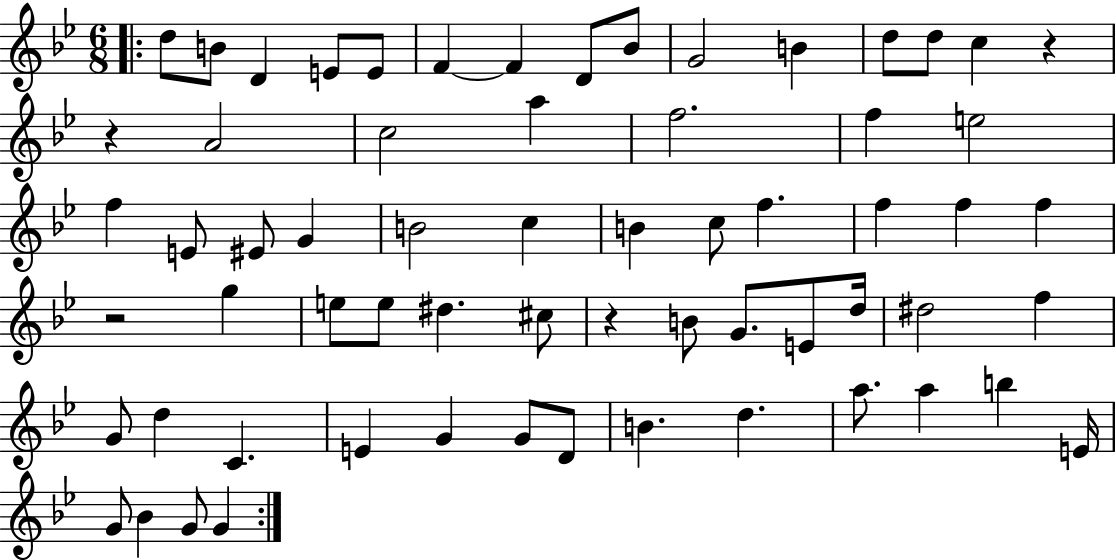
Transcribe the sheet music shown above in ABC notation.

X:1
T:
M:6/8
L:1/8
K:Bb
|: d =B D2 =E =E | F2- F2 D B | G4 =B2 | d d c2 z2 |
z2 A4 | c4 a2 | f6 | f2 =e4 |
f2 =E ^E G2 | =B4 c2 | =B2 c f3 | f2 f2 f2 |
z4 g2 | =e =e ^d3 ^c | z2 =B G3/2 =E d/2 | ^d4 f2 |
G d2 C3 | =E2 G2 G D | =B3 d3 | a3/2 a2 =b2 =E/2 |
G B2 G G2 :|